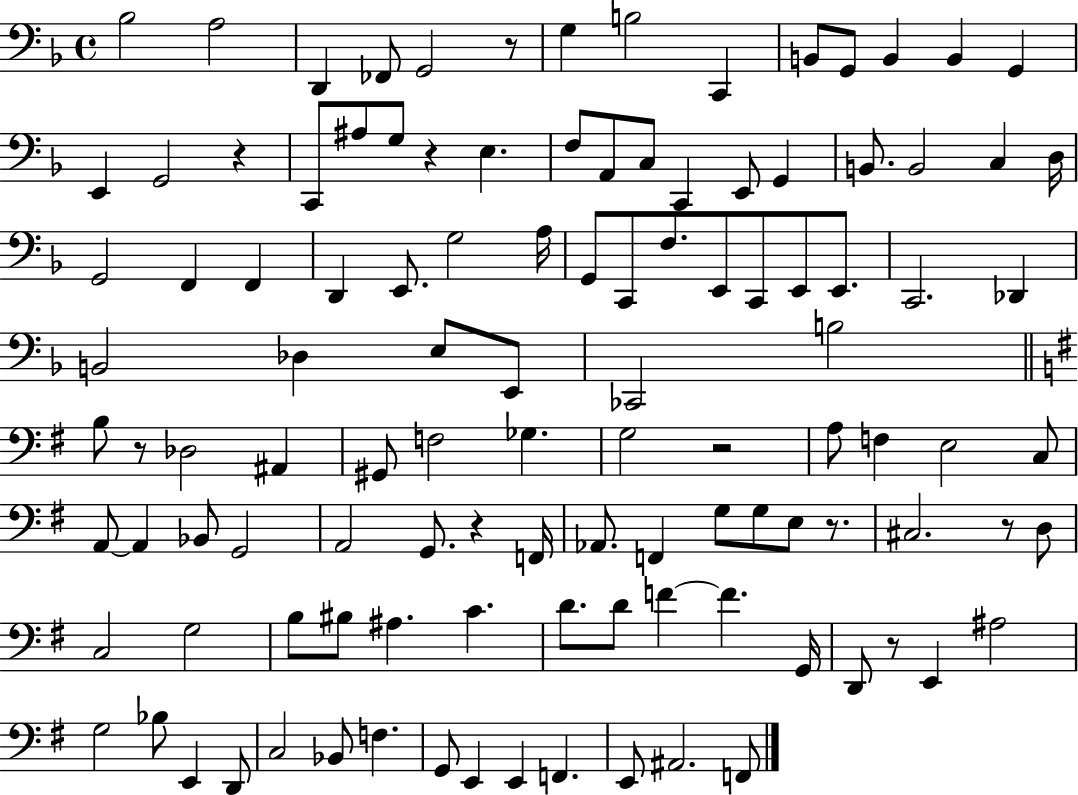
Bb3/h A3/h D2/q Fb2/e G2/h R/e G3/q B3/h C2/q B2/e G2/e B2/q B2/q G2/q E2/q G2/h R/q C2/e A#3/e G3/e R/q E3/q. F3/e A2/e C3/e C2/q E2/e G2/q B2/e. B2/h C3/q D3/s G2/h F2/q F2/q D2/q E2/e. G3/h A3/s G2/e C2/e F3/e. E2/e C2/e E2/e E2/e. C2/h. Db2/q B2/h Db3/q E3/e E2/e Cb2/h B3/h B3/e R/e Db3/h A#2/q G#2/e F3/h Gb3/q. G3/h R/h A3/e F3/q E3/h C3/e A2/e A2/q Bb2/e G2/h A2/h G2/e. R/q F2/s Ab2/e. F2/q G3/e G3/e E3/e R/e. C#3/h. R/e D3/e C3/h G3/h B3/e B#3/e A#3/q. C4/q. D4/e. D4/e F4/q F4/q. G2/s D2/e R/e E2/q A#3/h G3/h Bb3/e E2/q D2/e C3/h Bb2/e F3/q. G2/e E2/q E2/q F2/q. E2/e A#2/h. F2/e